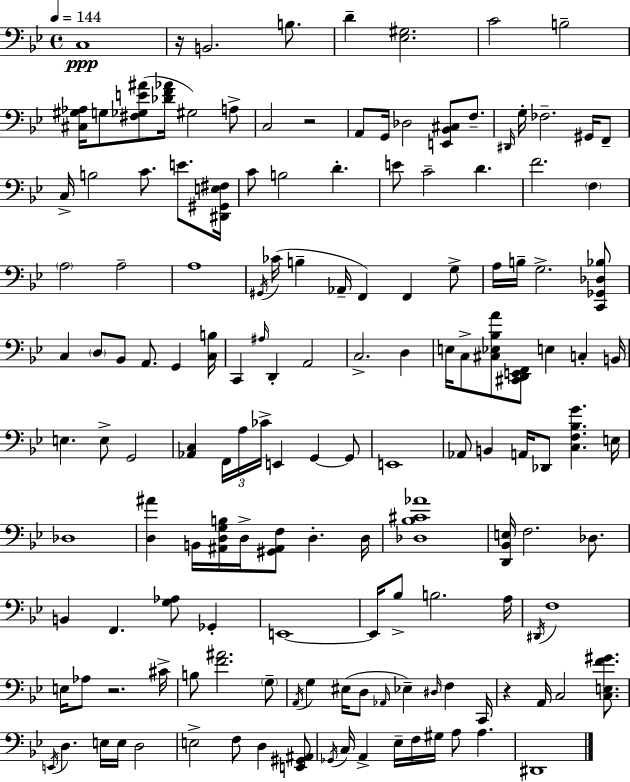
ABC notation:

X:1
T:
M:C
L:1/8
Q:1/4=144
K:Gm clef=bass
!ppp!C,8 | z/2 =B,,6 =B,3/2 | !tenuto!D2 [E,^G,]6 | C4 !tenuto!=B,4 |
[^C,^G,_A,]/2 =G, ([^F,_G,=E^A] [_D=F_A]/2 ^G,4) !accent!=A, | C,4 z4 | A,, G,,/2 _D,4 [=E,,B,,^C,] !tenuto!F,3/2 | {^D,,/2} .G,/2 !tenuto!_F,6 ^G,,/2 !tenuto!=F,, |
!accent!C,/2 =B,4 C3/2 =E3/2 [^D,,^G,,=E,^F,]/2 | C =B,4 .D3 | =E !tenuto!C4 D3 | F6 F,2 |
A,4 !tenuto!A,4 | A,8 | {/^G,,/2} (_C/2 !tenuto!=B,2 !tenuto!_A,,/2 F,,2) F,,2 !accent!=G, | A,/2 !tenuto!=B,/2 !accent!G,6 [C,,_G,,_D,_B,] |
C,2 D, B,, A,,3/2 G,,2 [C,=B,]/2 | C,,2 {^A,/2} .D,,2 =A,,4 | !accent!C,6 D,2 | =E,/2 !accent!C, [^C,_E,B,A] [^C,,D,,=E,,F,,] =E,2 .=C,2 =B,,/2 |
=E,3 !accent!=E, G,,4 | [_A,,C,]2 (3F,,/2 =A,/2 !accent!_C/2 =E,,2 G,,2- G,, | =E,,8 | _A,, =B,,2 =A,,/2 _D,, [C,F,_B,G]3 =E,/2 |
_D,8 | [D,^A]2 =B,,/2 [^A,,D,G,=B,]/2 !accent!D,/2 [^G,,^A,,F,] .D,3 D,/2 | [_D,B,^C_A]8 | [D,,B,,=E,]/2 F,6 _D,3/2 |
=B,,2 F,,3 [G,_A,] ._G,,2 | =E,,8- | =E,,/2 !accent!B, =B,6 A,/2 | {/^D,,/2} F,8 |
=E,/2 _A, z6 !accent!^C/2 | =B, [F^A]6 !tenuto!G, | {/A,,/2} G,2 (^E,/2 D, {_A,,/2} !tenuto!_E,2) {^D,/2} F,2 C,,/2 | z2 A,,/2 C,4 [C,=E,F^G]3/2 |
{/=E,,/2} D,3 =E,/2 =E,/2 D,4 | !accent!=E,4 F, D,2 [=E,,^G,,^A,,] | {/_G,,/2} C,/2 !accent!A,,2 !tenuto!E,/2 F,/2 ^G,/2 A, A,3 | ^D,,8 |]